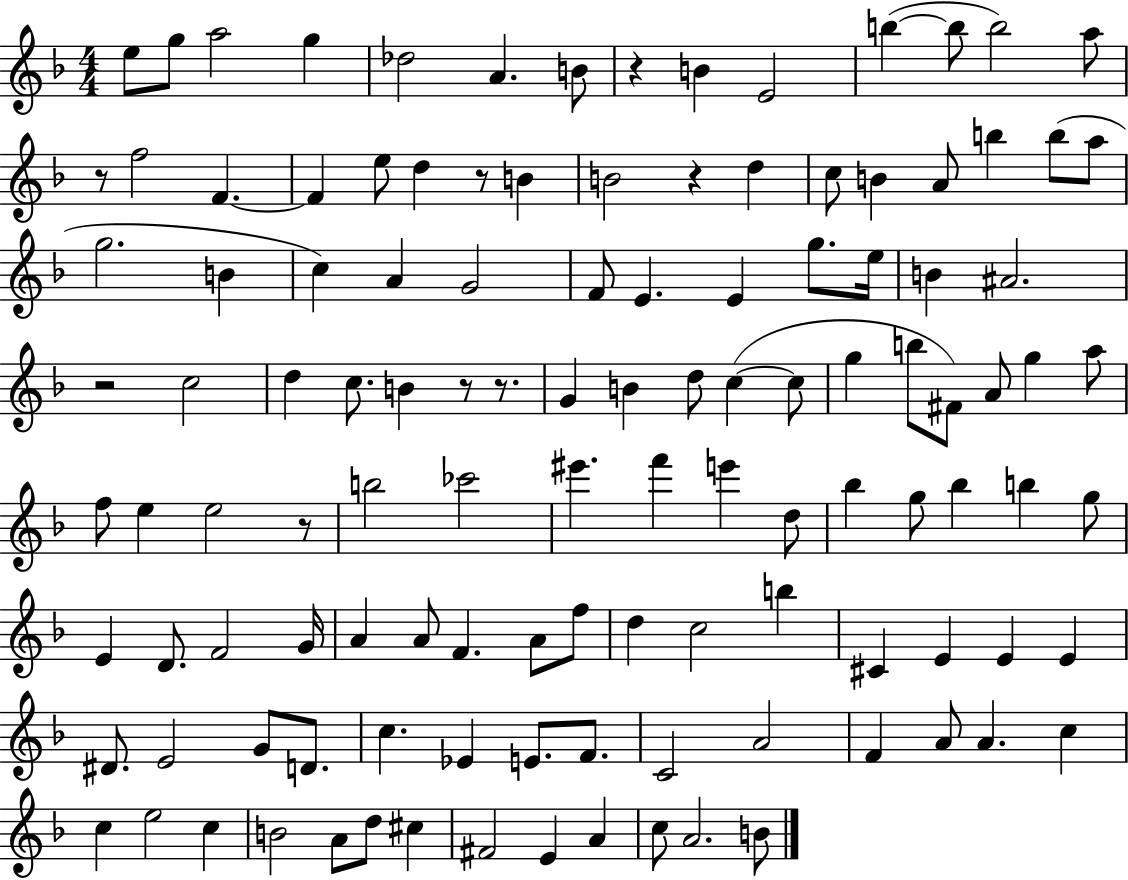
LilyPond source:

{
  \clef treble
  \numericTimeSignature
  \time 4/4
  \key f \major
  e''8 g''8 a''2 g''4 | des''2 a'4. b'8 | r4 b'4 e'2 | b''4~( b''8 b''2) a''8 | \break r8 f''2 f'4.~ | f'4 e''8 d''4 r8 b'4 | b'2 r4 d''4 | c''8 b'4 a'8 b''4 b''8( a''8 | \break g''2. b'4 | c''4) a'4 g'2 | f'8 e'4. e'4 g''8. e''16 | b'4 ais'2. | \break r2 c''2 | d''4 c''8. b'4 r8 r8. | g'4 b'4 d''8 c''4~( c''8 | g''4 b''8 fis'8) a'8 g''4 a''8 | \break f''8 e''4 e''2 r8 | b''2 ces'''2 | eis'''4. f'''4 e'''4 d''8 | bes''4 g''8 bes''4 b''4 g''8 | \break e'4 d'8. f'2 g'16 | a'4 a'8 f'4. a'8 f''8 | d''4 c''2 b''4 | cis'4 e'4 e'4 e'4 | \break dis'8. e'2 g'8 d'8. | c''4. ees'4 e'8. f'8. | c'2 a'2 | f'4 a'8 a'4. c''4 | \break c''4 e''2 c''4 | b'2 a'8 d''8 cis''4 | fis'2 e'4 a'4 | c''8 a'2. b'8 | \break \bar "|."
}